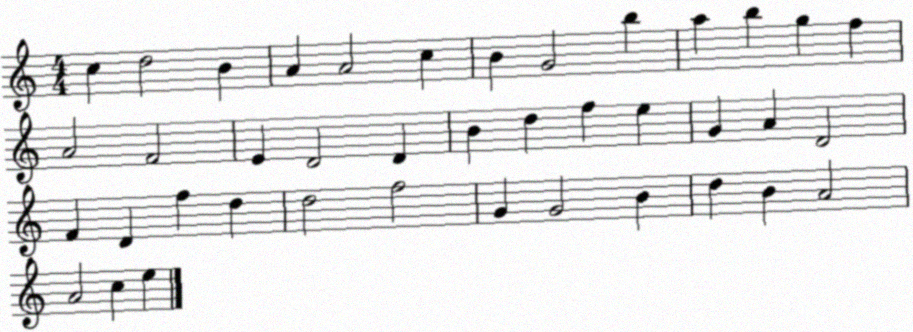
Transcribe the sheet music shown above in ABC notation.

X:1
T:
M:4/4
L:1/8
K:C
c2 d4 B2 | A2 A4 c2 | B2 G4 b2 | a2 b2 g2 f2 |
A4 F4 | E2 D4 D2 | B2 d2 f2 e2 | G2 A2 D4 |
F2 D2 f2 d2 | d4 f4 | G2 G4 B2 | d2 B2 A4 |
A4 c2 e2 |]